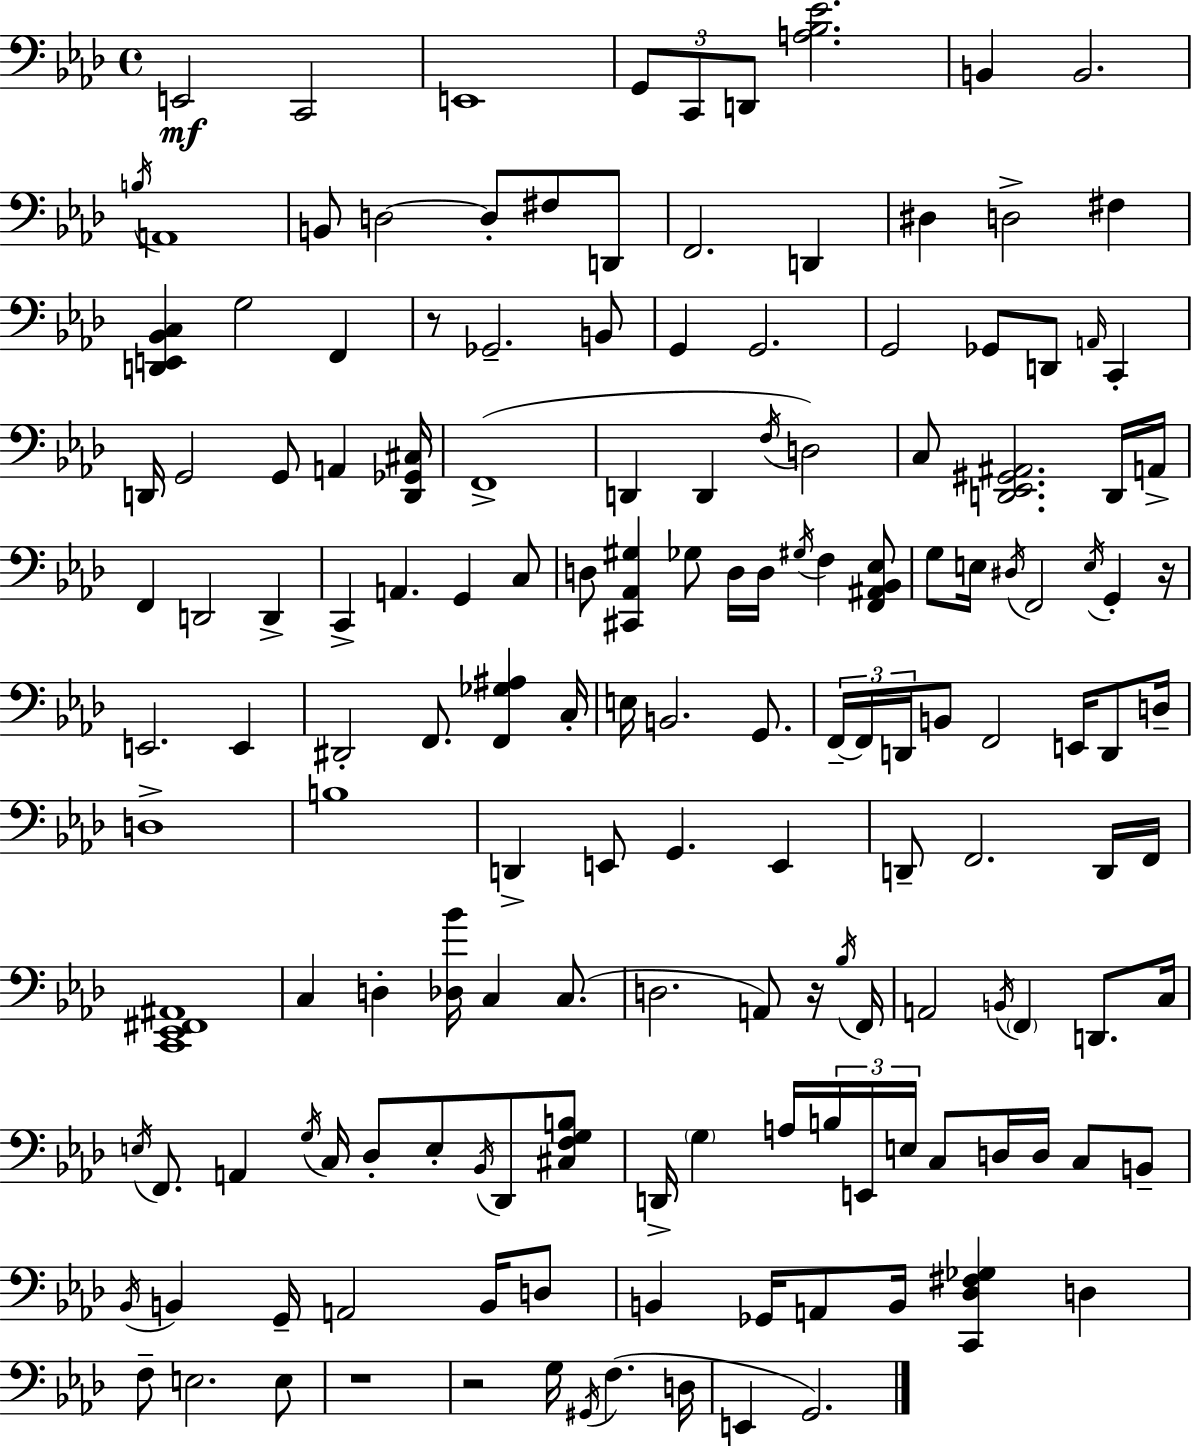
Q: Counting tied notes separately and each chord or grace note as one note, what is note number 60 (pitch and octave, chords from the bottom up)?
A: G#3